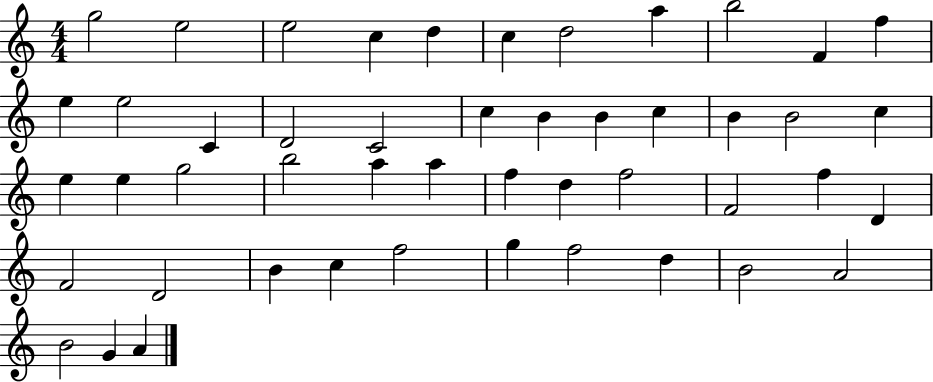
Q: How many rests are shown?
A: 0